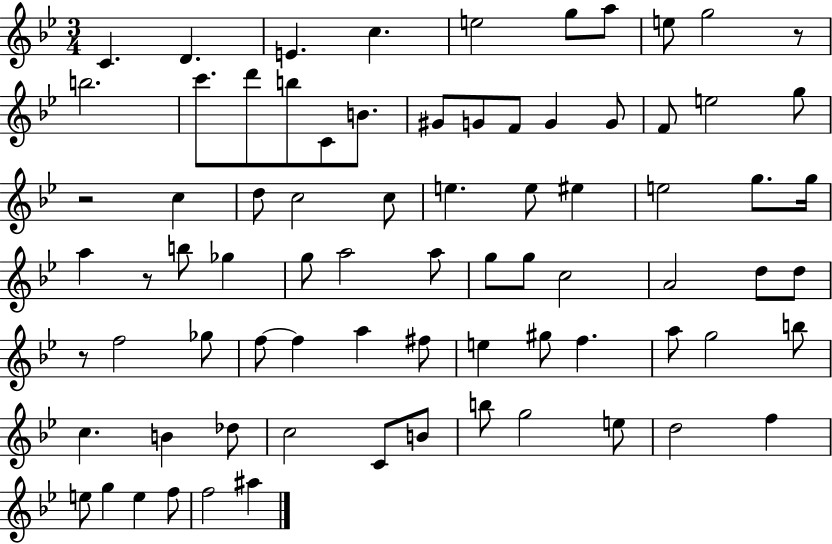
{
  \clef treble
  \numericTimeSignature
  \time 3/4
  \key bes \major
  c'4. d'4. | e'4. c''4. | e''2 g''8 a''8 | e''8 g''2 r8 | \break b''2. | c'''8. d'''8 b''8 c'8 b'8. | gis'8 g'8 f'8 g'4 g'8 | f'8 e''2 g''8 | \break r2 c''4 | d''8 c''2 c''8 | e''4. e''8 eis''4 | e''2 g''8. g''16 | \break a''4 r8 b''8 ges''4 | g''8 a''2 a''8 | g''8 g''8 c''2 | a'2 d''8 d''8 | \break r8 f''2 ges''8 | f''8~ f''4 a''4 fis''8 | e''4 gis''8 f''4. | a''8 g''2 b''8 | \break c''4. b'4 des''8 | c''2 c'8 b'8 | b''8 g''2 e''8 | d''2 f''4 | \break e''8 g''4 e''4 f''8 | f''2 ais''4 | \bar "|."
}